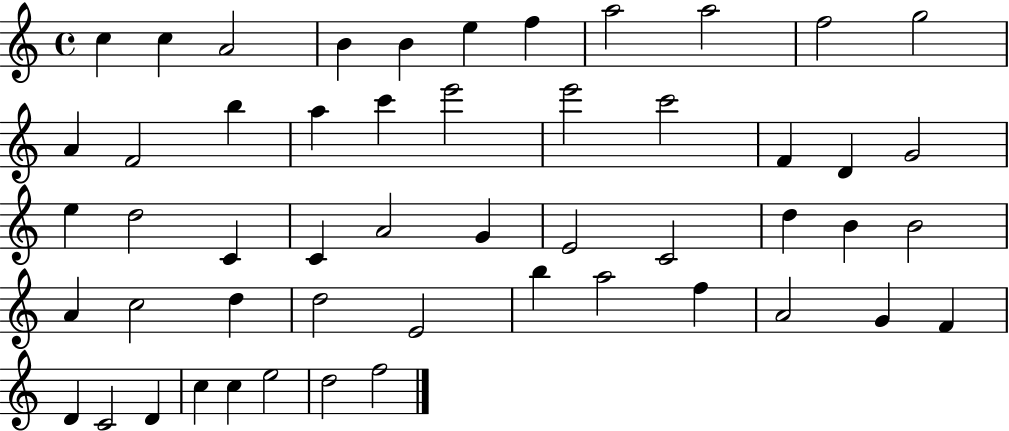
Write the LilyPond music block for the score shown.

{
  \clef treble
  \time 4/4
  \defaultTimeSignature
  \key c \major
  c''4 c''4 a'2 | b'4 b'4 e''4 f''4 | a''2 a''2 | f''2 g''2 | \break a'4 f'2 b''4 | a''4 c'''4 e'''2 | e'''2 c'''2 | f'4 d'4 g'2 | \break e''4 d''2 c'4 | c'4 a'2 g'4 | e'2 c'2 | d''4 b'4 b'2 | \break a'4 c''2 d''4 | d''2 e'2 | b''4 a''2 f''4 | a'2 g'4 f'4 | \break d'4 c'2 d'4 | c''4 c''4 e''2 | d''2 f''2 | \bar "|."
}